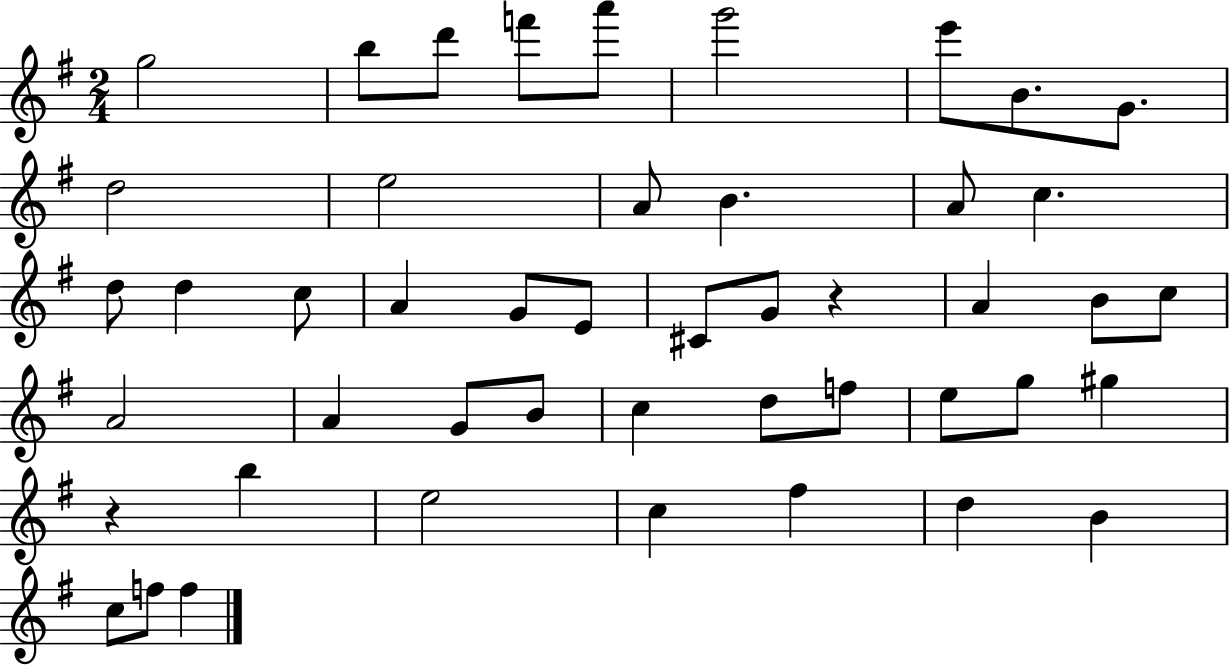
{
  \clef treble
  \numericTimeSignature
  \time 2/4
  \key g \major
  g''2 | b''8 d'''8 f'''8 a'''8 | g'''2 | e'''8 b'8. g'8. | \break d''2 | e''2 | a'8 b'4. | a'8 c''4. | \break d''8 d''4 c''8 | a'4 g'8 e'8 | cis'8 g'8 r4 | a'4 b'8 c''8 | \break a'2 | a'4 g'8 b'8 | c''4 d''8 f''8 | e''8 g''8 gis''4 | \break r4 b''4 | e''2 | c''4 fis''4 | d''4 b'4 | \break c''8 f''8 f''4 | \bar "|."
}